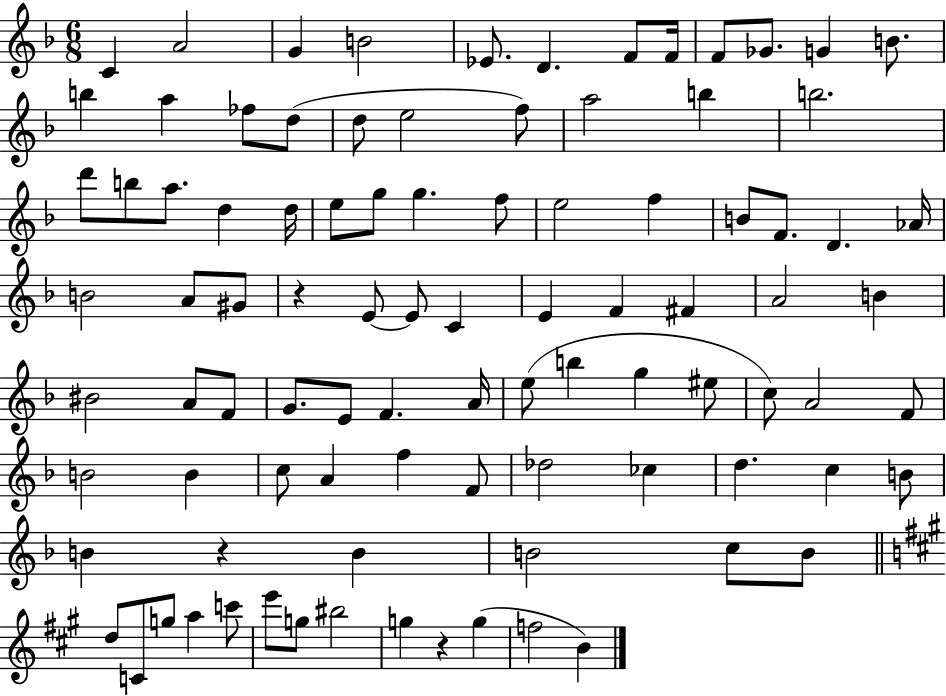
{
  \clef treble
  \numericTimeSignature
  \time 6/8
  \key f \major
  c'4 a'2 | g'4 b'2 | ees'8. d'4. f'8 f'16 | f'8 ges'8. g'4 b'8. | \break b''4 a''4 fes''8 d''8( | d''8 e''2 f''8) | a''2 b''4 | b''2. | \break d'''8 b''8 a''8. d''4 d''16 | e''8 g''8 g''4. f''8 | e''2 f''4 | b'8 f'8. d'4. aes'16 | \break b'2 a'8 gis'8 | r4 e'8~ e'8 c'4 | e'4 f'4 fis'4 | a'2 b'4 | \break bis'2 a'8 f'8 | g'8. e'8 f'4. a'16 | e''8( b''4 g''4 eis''8 | c''8) a'2 f'8 | \break b'2 b'4 | c''8 a'4 f''4 f'8 | des''2 ces''4 | d''4. c''4 b'8 | \break b'4 r4 b'4 | b'2 c''8 b'8 | \bar "||" \break \key a \major d''8 c'8 g''8 a''4 c'''8 | e'''8 g''8 bis''2 | g''4 r4 g''4( | f''2 b'4) | \break \bar "|."
}